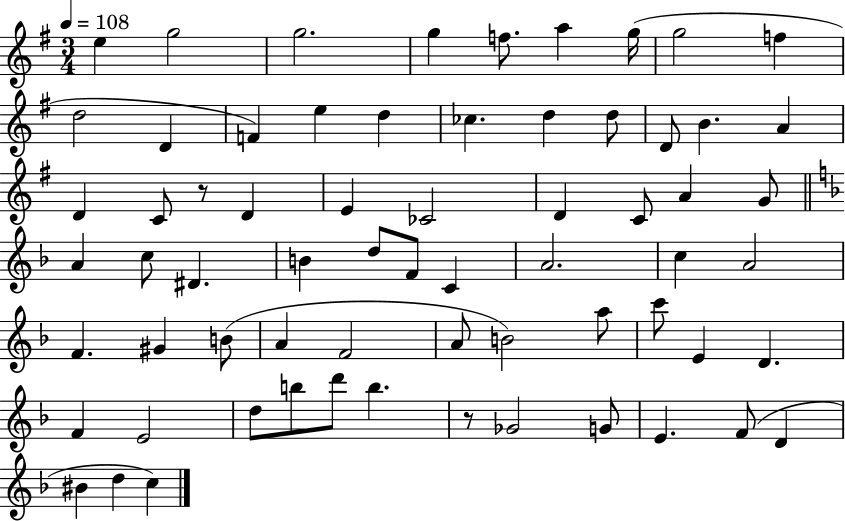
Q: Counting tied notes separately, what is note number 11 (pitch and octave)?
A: D4